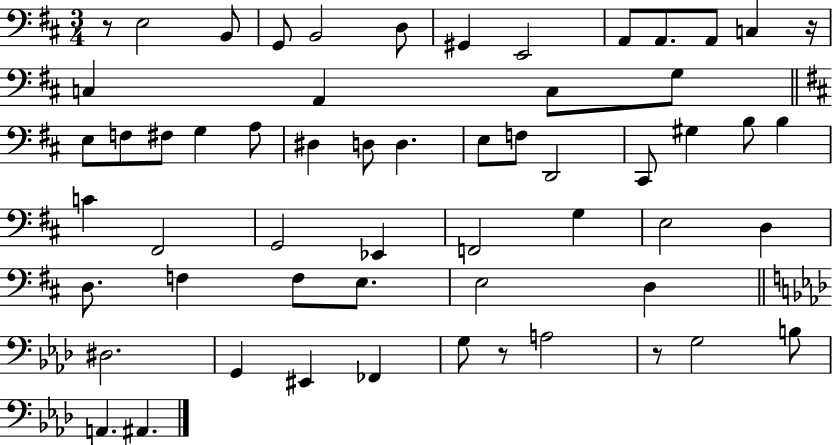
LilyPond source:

{
  \clef bass
  \numericTimeSignature
  \time 3/4
  \key d \major
  r8 e2 b,8 | g,8 b,2 d8 | gis,4 e,2 | a,8 a,8. a,8 c4 r16 | \break c4 a,4 c8 g8 | \bar "||" \break \key d \major e8 f8 fis8 g4 a8 | dis4 d8 d4. | e8 f8 d,2 | cis,8 gis4 b8 b4 | \break c'4 fis,2 | g,2 ees,4 | f,2 g4 | e2 d4 | \break d8. f4 f8 e8. | e2 d4 | \bar "||" \break \key aes \major dis2. | g,4 eis,4 fes,4 | g8 r8 a2 | r8 g2 b8 | \break a,4. ais,4. | \bar "|."
}